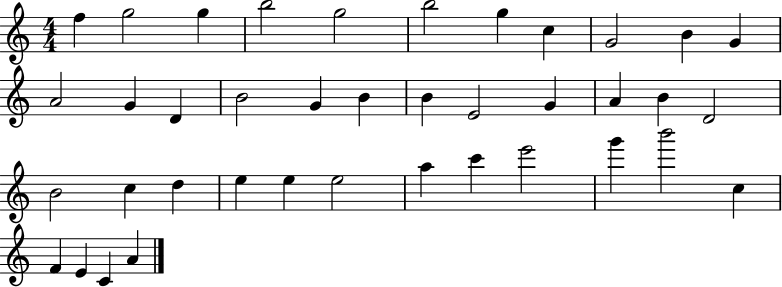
F5/q G5/h G5/q B5/h G5/h B5/h G5/q C5/q G4/h B4/q G4/q A4/h G4/q D4/q B4/h G4/q B4/q B4/q E4/h G4/q A4/q B4/q D4/h B4/h C5/q D5/q E5/q E5/q E5/h A5/q C6/q E6/h G6/q B6/h C5/q F4/q E4/q C4/q A4/q